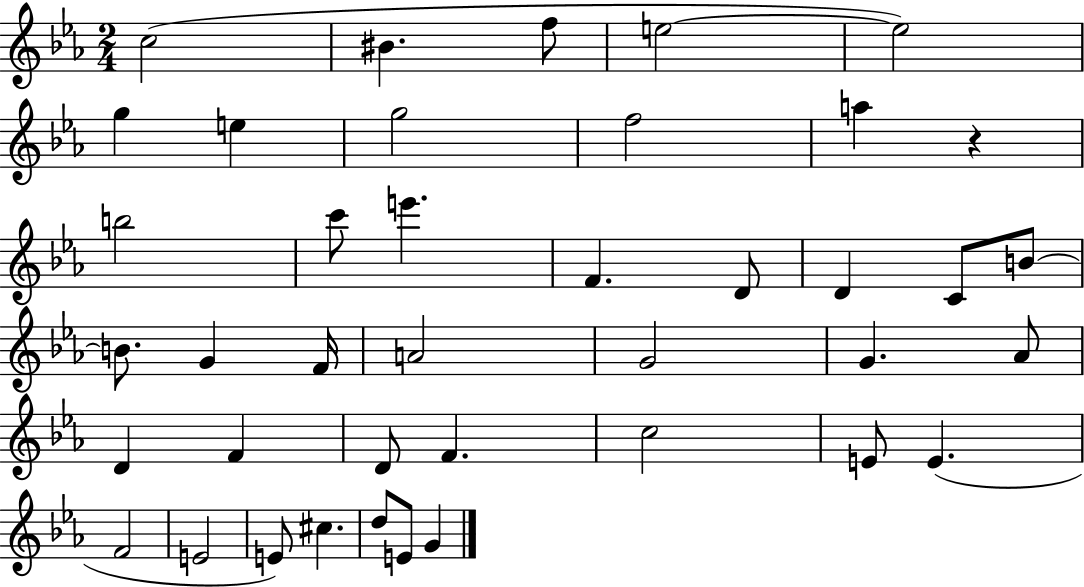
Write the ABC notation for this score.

X:1
T:
M:2/4
L:1/8
K:Eb
(c4 | ^B3 f | =e4- | =e4) |
g2 =e2 | g4 | f4 | =a2 z2 |
=b4 | c' =e'3 | F3 D | D2 C =B- |
=B3/2 G2 F/2 | =A4 | G4 | G3 A |
D2 F2 | D F3 | c4 | =E (=E3 |
F4 | =E4 | =E) ^c3 | d =E G2 |]